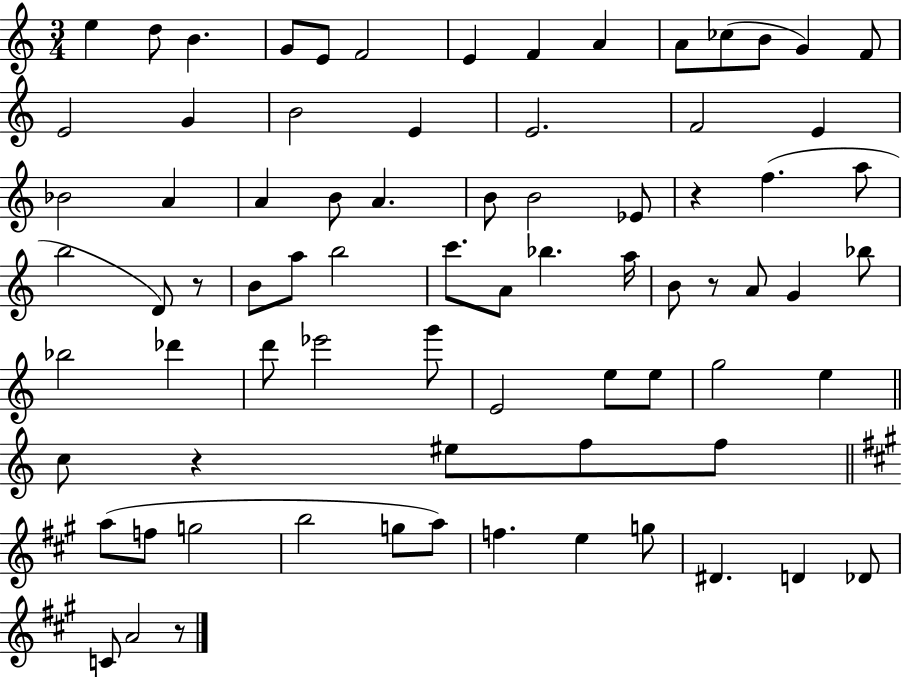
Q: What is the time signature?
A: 3/4